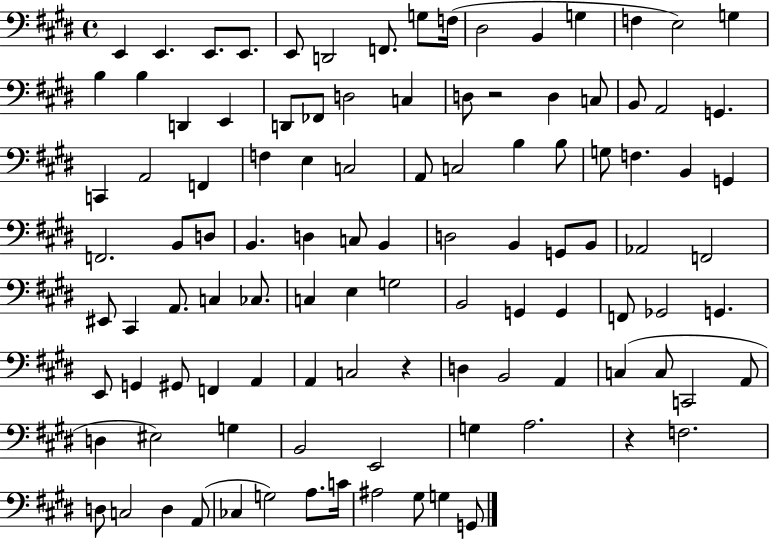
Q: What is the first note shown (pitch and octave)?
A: E2